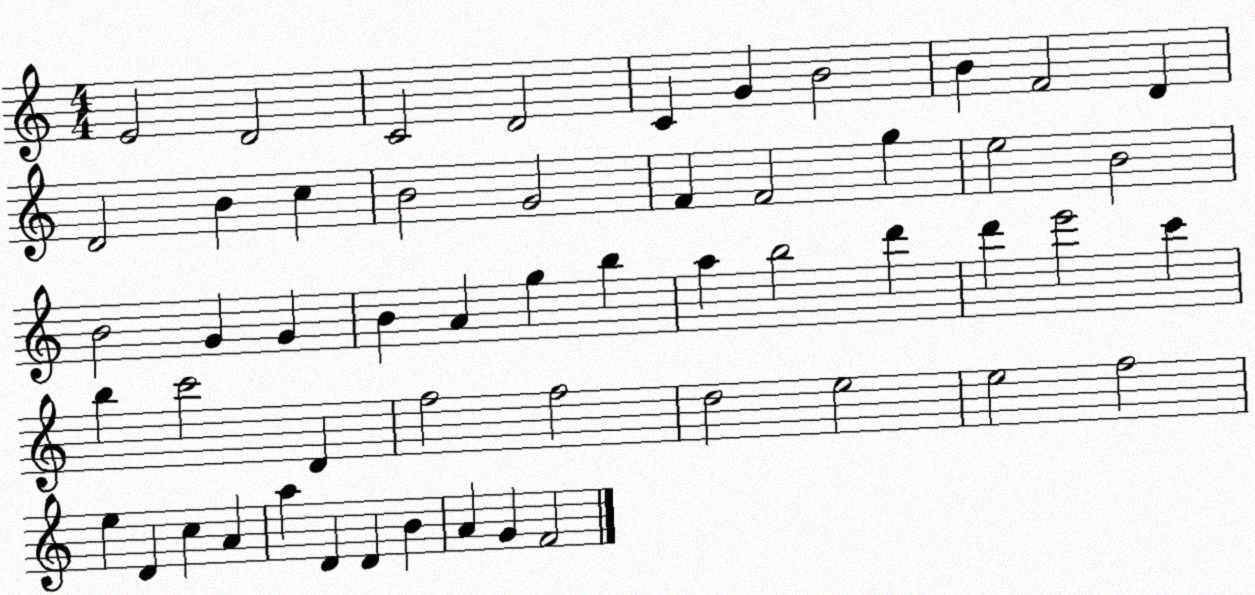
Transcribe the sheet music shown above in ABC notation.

X:1
T:
M:4/4
L:1/8
K:C
E4 D4 | C4 D4 | C2 G2 B4 | B2 F4 D2 |
D4 B2 c2 | B4 G4 | F2 F4 g2 | e4 B4 |
B4 G2 G2 | B2 A2 g2 b2 | a2 b4 d'2 | d'2 e'4 c'2 |
b2 c'4 D2 | f4 f4 | d4 e4 | e4 f4 |
e2 D2 c2 A2 | a2 D2 D2 B2 | A2 G2 F4 |]